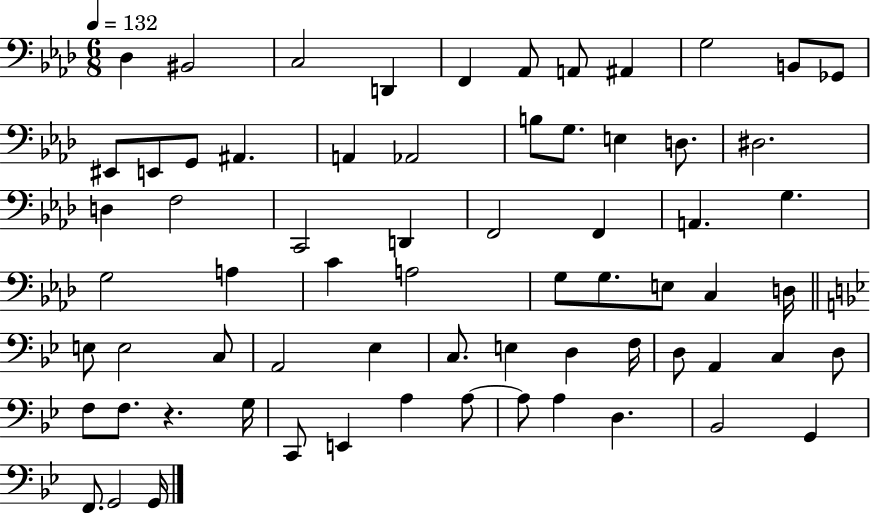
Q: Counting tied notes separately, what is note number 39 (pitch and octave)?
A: D3